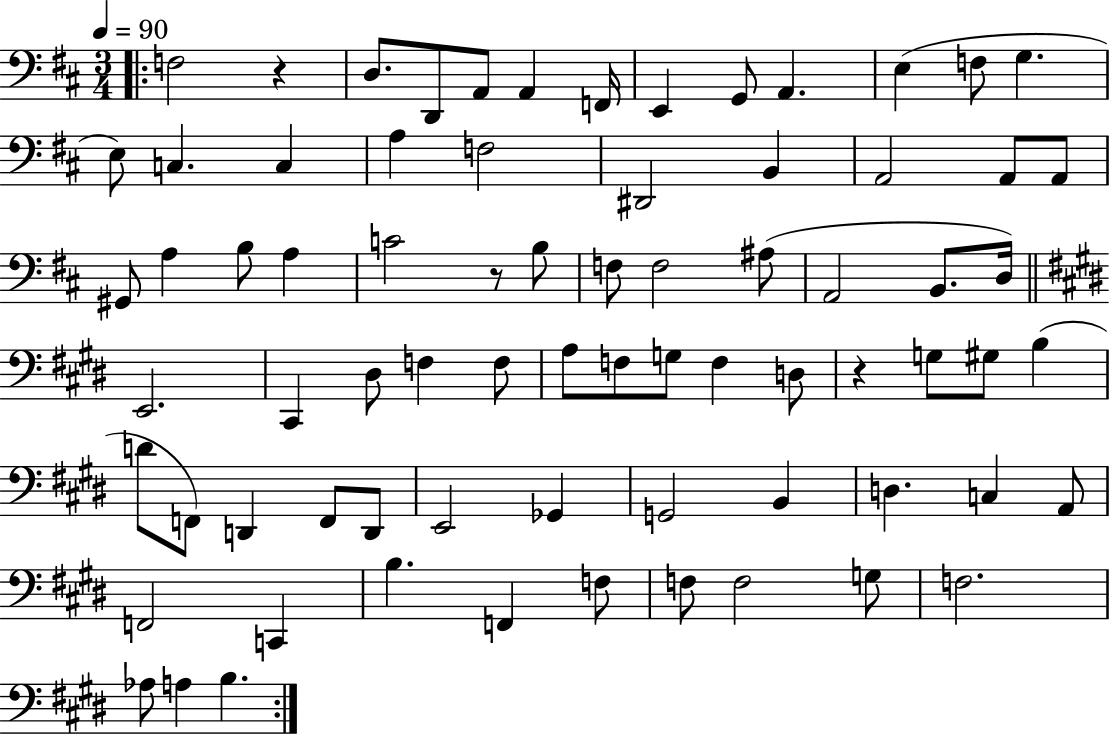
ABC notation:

X:1
T:
M:3/4
L:1/8
Q:1/4=90
K:D clef=bass
|: =F,4 z2 | D,3/2 D,, A,, A,,2 =F,,/2 | E,,2 G,, A,,3 | (E,2 =F, G,3 |
E,) =C,3 =C,2 | A,2 =F,4 | ^D,,4 B,,2 | A,,4 A,, A,, |
^G,, A,2 B, A,2 | =C4 z B, | =F, =F,4 (^A, | A,,4 B,,3/2 D,/2) ||
K:E clef=bass
E,,6 | C,,2 D, =F,2 =F, | A, =F, =G, =F,2 =D, | z2 =G, ^G, (B,2 |
=D =F,,) =D,,2 =F,, =D,, | E,,4 _G,,2 | =G,,4 B,,2 | =D,3 =C,2 A,, |
=F,,4 =C,,2 | B,3 =F,,2 =F, | =F, =F,4 =G, | =F,6 |
_A, =A,2 B,3 :|